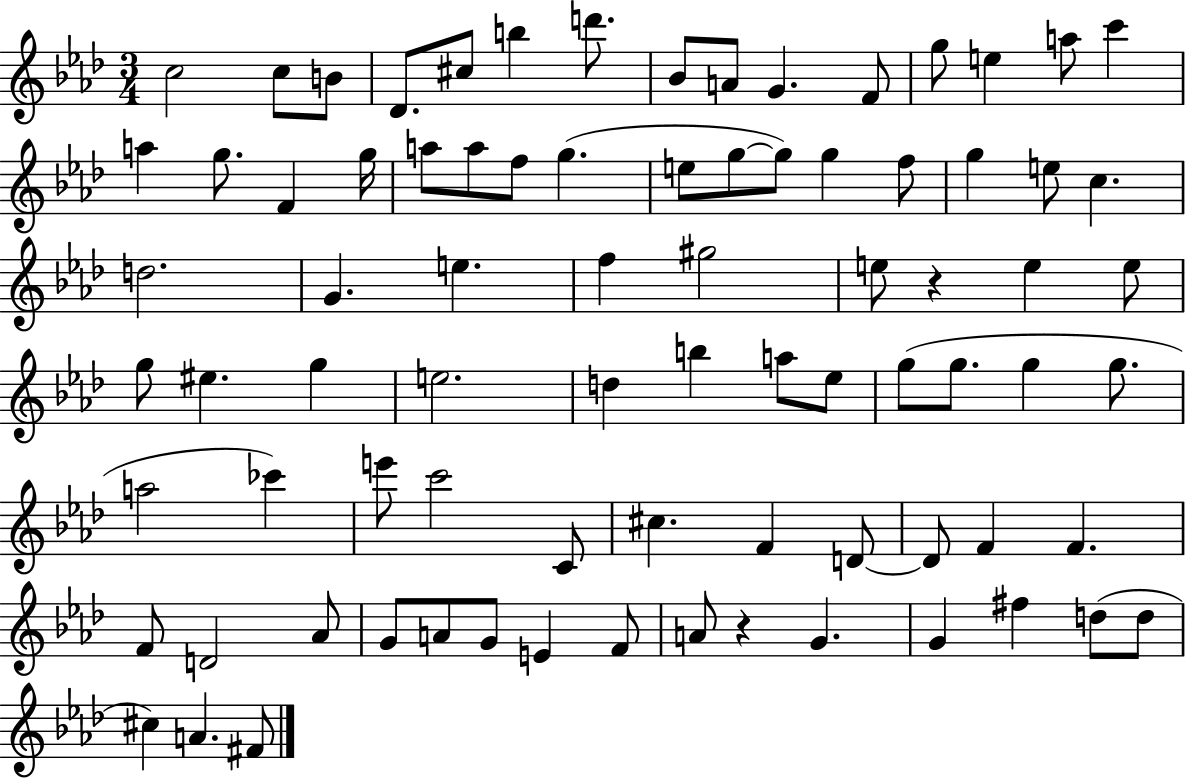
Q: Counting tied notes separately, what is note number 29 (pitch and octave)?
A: G5